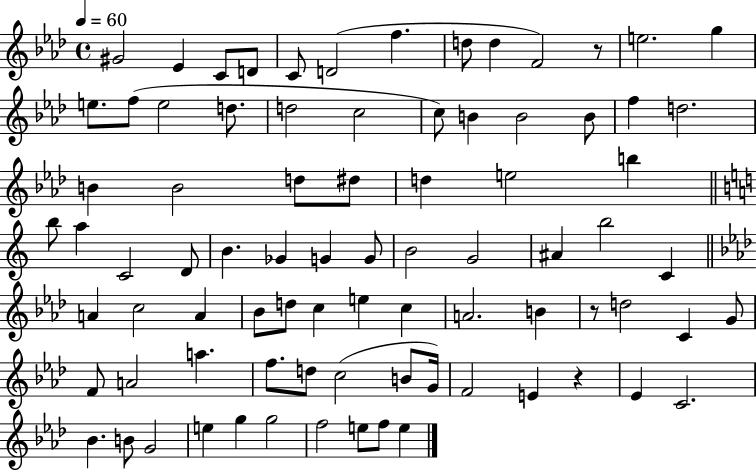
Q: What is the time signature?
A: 4/4